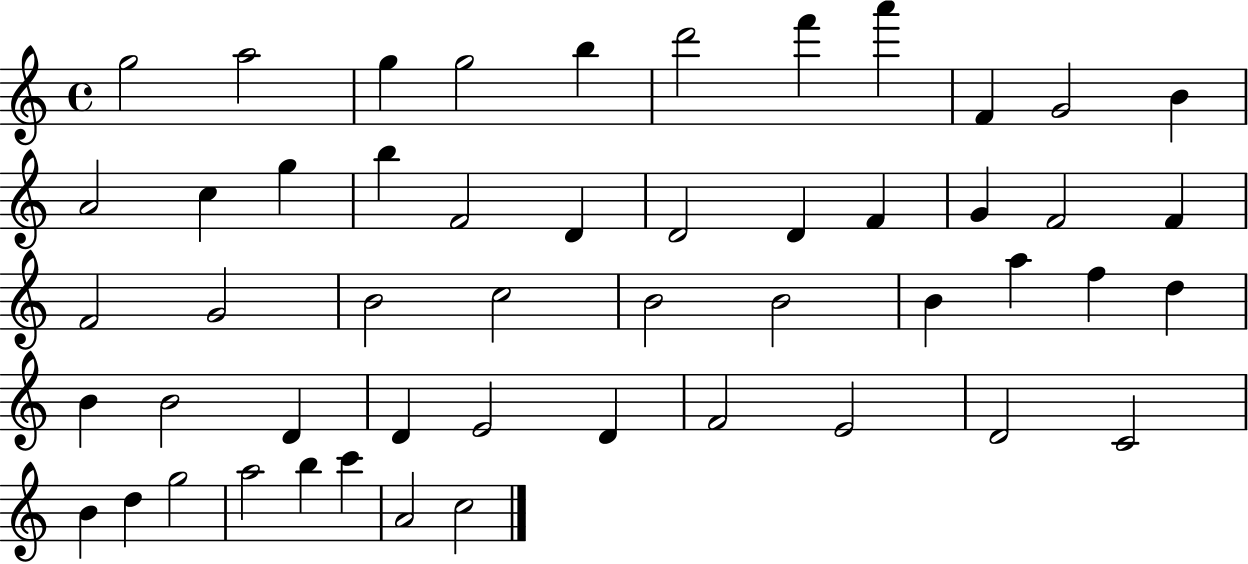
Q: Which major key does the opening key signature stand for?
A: C major